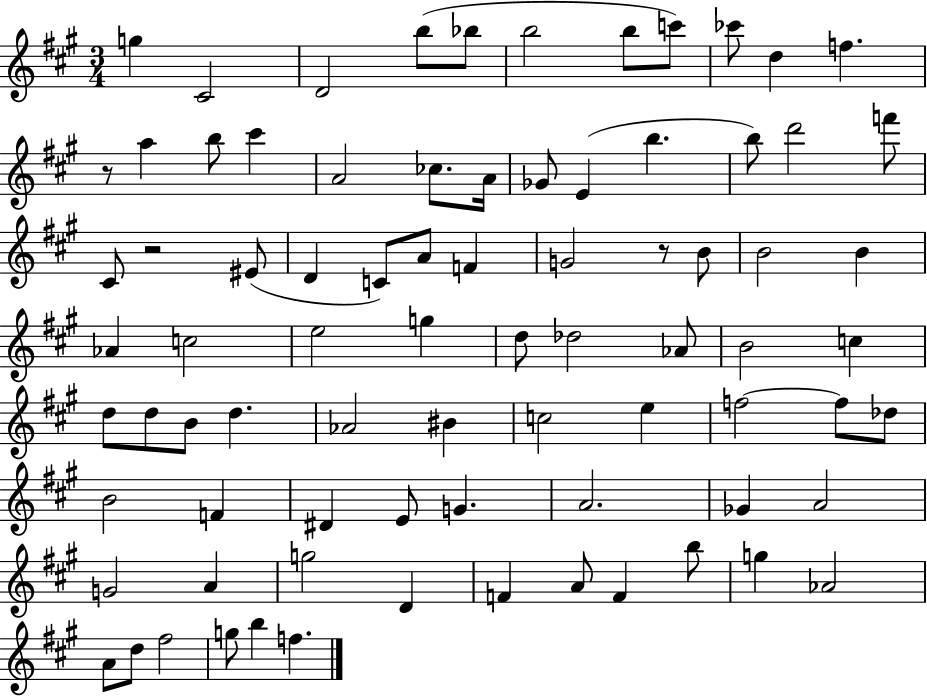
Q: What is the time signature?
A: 3/4